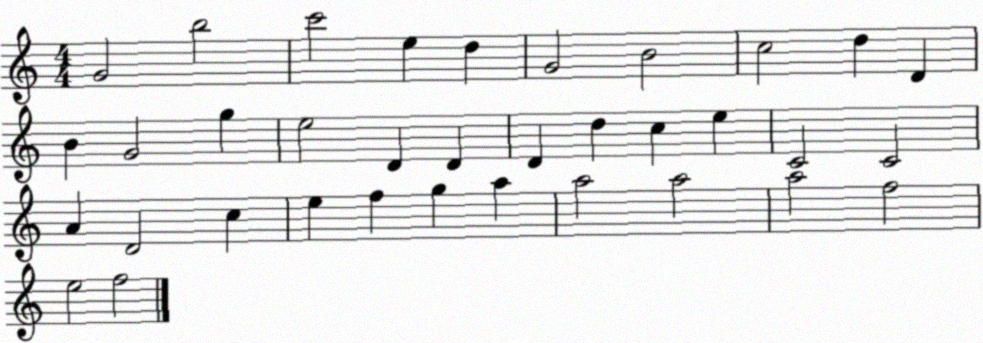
X:1
T:
M:4/4
L:1/8
K:C
G4 b4 | c'4 e2 d2 | G4 B4 | c4 d2 D2 |
B2 G4 g2 | e4 D2 D2 | D2 d2 c2 e2 | C4 C4 |
A2 D4 c2 | e2 f2 g2 a2 | a4 a4 | a4 f4 |
e4 f4 |]